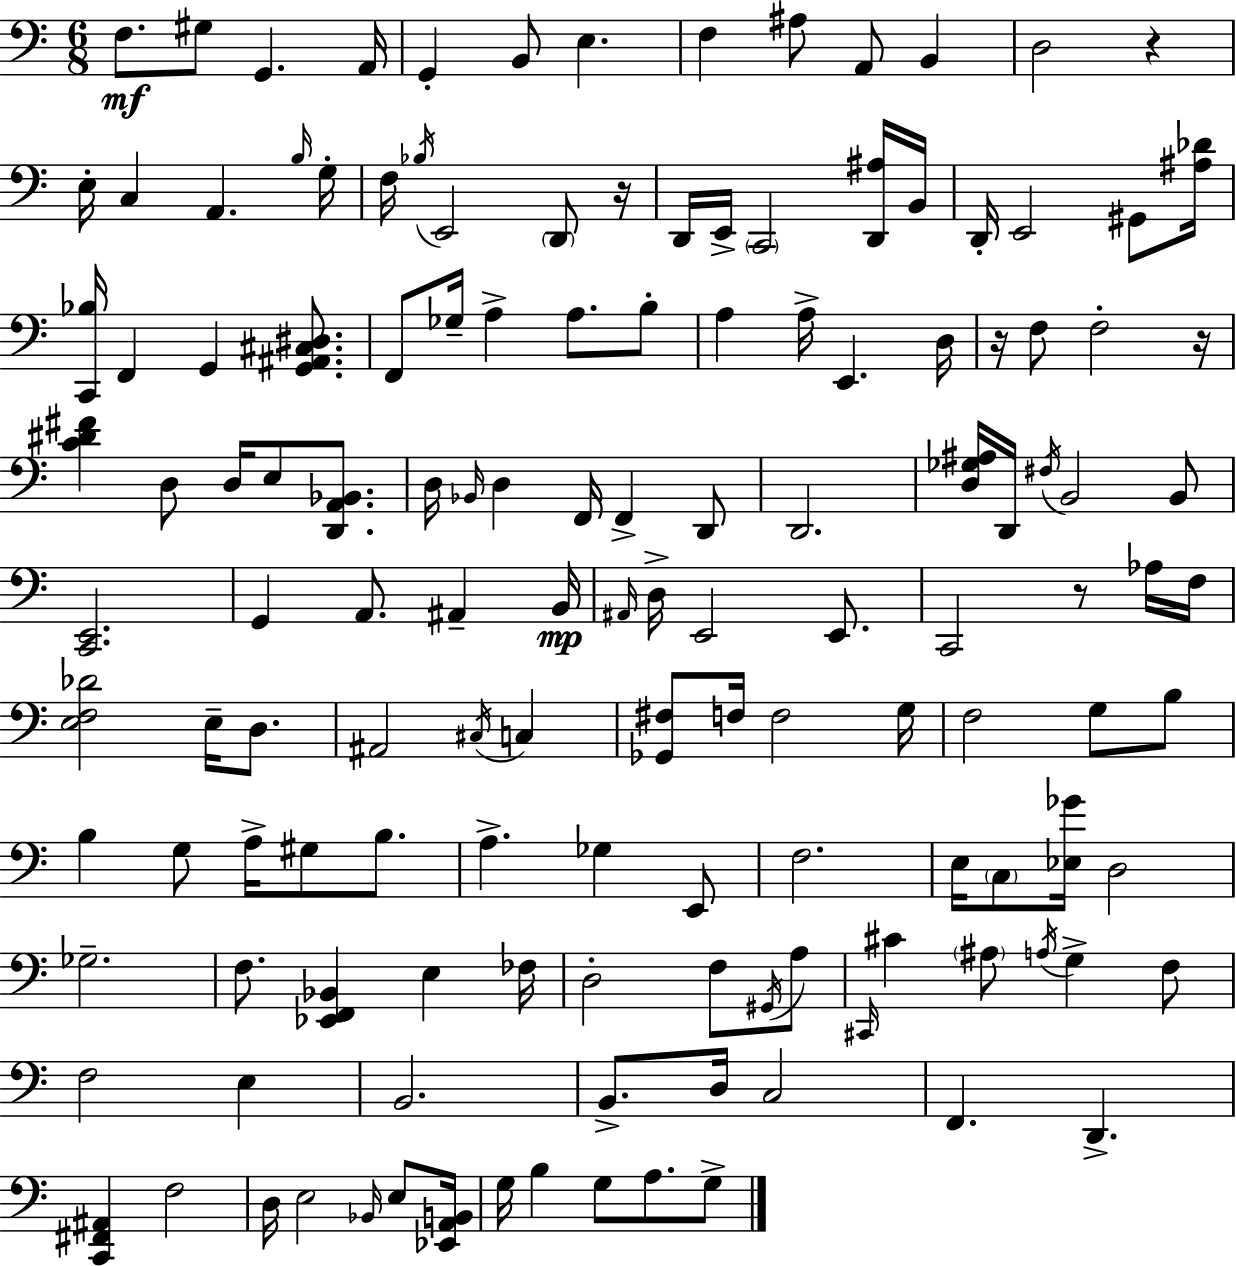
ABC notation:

X:1
T:
M:6/8
L:1/8
K:C clef=bass
!mf!F,3/2 ^G, =G,,3 A,,/2 | .G,,2 B,, E,3 | F,2 ^A, =A,, B,,2 | D,4 z2 |
.E,/2 C,2 A,,3 {B,/2} .G,/2 | F,/2 {/_B,/2} E,,4 D,, z/2 | D,,/2 !accent!E,,/2 C,,4 [D,,^A,]/2 B,,/2 | .D,,/2 E,,4 ^G,, [^A,_D]/2 |
[C,,_B,]/2 F,,2 G,,2 [G,,^A,,^C,^D,]3/2 | F,, !tenuto!_G,/2 !accent!A,2 A,3/2 .B, | A,2 !accent!A,/2 E,,3 D,/2 | z/2 F, .F,4 z/2 |
[C^D^F]2 =D, =D,/2 E, [=D,,A,,_B,,]3/2 | D,/2 {_B,,/2} D,2 F,,/2 !accent!F,,2 D,, | D,,6 | [D,_G,^A,]/2 D,,/2 {/^F,/2} B,,4 B,, |
[C,,E,,]6 | G,,2 A,,3/2 !tenuto!^A,,2 !mp!B,,/2 | {^A,,/2} !accent!D,/2 E,,4 E,,3/2 | C,,4 z _A,/2 F,/2 |
[E,F,_D]4 !tenuto!E,/2 =D,3/2 | ^A,,4 {/^C,/2} =C,2 | [_G,,^F,] =F,/2 =F,4 =G,/2 | F,4 G, B, |
B,2 G, !accent!A,/2 ^G, B,3/2 | !accent!A,3 _G,2 E,, | F,6 | E,/2 C, [_E,_G]/2 D,4 |
!tenuto!_G,6 | F,3/2 [_E,,F,,_B,,]2 =E,2 _F,/2 | .D,4 F, {/^G,,/2} A, | {^C,,/2} ^C2 ^A, {/=A,/2} !accent!G,2 F, |
F,4 E,2 | B,,6 | !accent!B,,3/2 D,/2 C,4 | F,,3 !accent!D,,3 |
[C,,^F,,^A,,]2 =F,4 | D,/2 E,4 {_B,,/2} E, [_E,,A,,=B,,]/2 | G,/2 B,2 G, A,3/2 !accent!G, |]